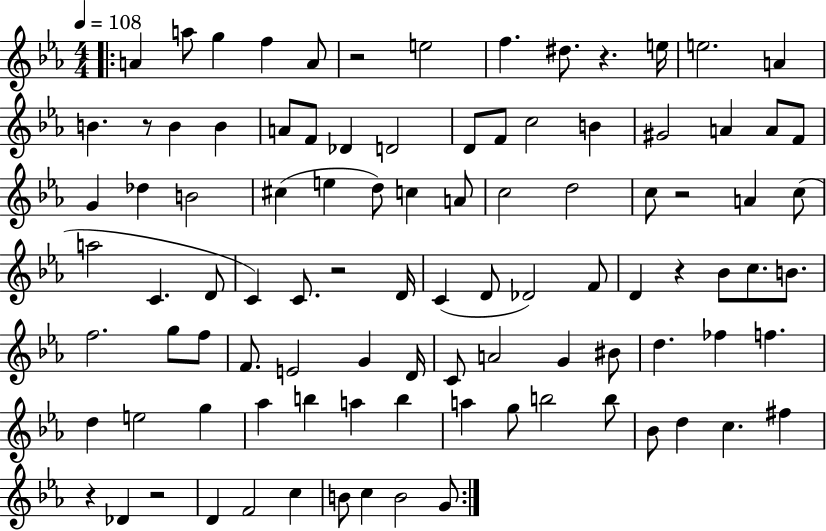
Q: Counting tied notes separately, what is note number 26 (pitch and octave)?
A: F4